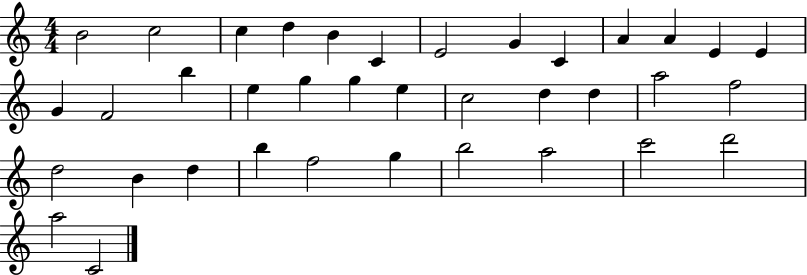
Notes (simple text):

B4/h C5/h C5/q D5/q B4/q C4/q E4/h G4/q C4/q A4/q A4/q E4/q E4/q G4/q F4/h B5/q E5/q G5/q G5/q E5/q C5/h D5/q D5/q A5/h F5/h D5/h B4/q D5/q B5/q F5/h G5/q B5/h A5/h C6/h D6/h A5/h C4/h